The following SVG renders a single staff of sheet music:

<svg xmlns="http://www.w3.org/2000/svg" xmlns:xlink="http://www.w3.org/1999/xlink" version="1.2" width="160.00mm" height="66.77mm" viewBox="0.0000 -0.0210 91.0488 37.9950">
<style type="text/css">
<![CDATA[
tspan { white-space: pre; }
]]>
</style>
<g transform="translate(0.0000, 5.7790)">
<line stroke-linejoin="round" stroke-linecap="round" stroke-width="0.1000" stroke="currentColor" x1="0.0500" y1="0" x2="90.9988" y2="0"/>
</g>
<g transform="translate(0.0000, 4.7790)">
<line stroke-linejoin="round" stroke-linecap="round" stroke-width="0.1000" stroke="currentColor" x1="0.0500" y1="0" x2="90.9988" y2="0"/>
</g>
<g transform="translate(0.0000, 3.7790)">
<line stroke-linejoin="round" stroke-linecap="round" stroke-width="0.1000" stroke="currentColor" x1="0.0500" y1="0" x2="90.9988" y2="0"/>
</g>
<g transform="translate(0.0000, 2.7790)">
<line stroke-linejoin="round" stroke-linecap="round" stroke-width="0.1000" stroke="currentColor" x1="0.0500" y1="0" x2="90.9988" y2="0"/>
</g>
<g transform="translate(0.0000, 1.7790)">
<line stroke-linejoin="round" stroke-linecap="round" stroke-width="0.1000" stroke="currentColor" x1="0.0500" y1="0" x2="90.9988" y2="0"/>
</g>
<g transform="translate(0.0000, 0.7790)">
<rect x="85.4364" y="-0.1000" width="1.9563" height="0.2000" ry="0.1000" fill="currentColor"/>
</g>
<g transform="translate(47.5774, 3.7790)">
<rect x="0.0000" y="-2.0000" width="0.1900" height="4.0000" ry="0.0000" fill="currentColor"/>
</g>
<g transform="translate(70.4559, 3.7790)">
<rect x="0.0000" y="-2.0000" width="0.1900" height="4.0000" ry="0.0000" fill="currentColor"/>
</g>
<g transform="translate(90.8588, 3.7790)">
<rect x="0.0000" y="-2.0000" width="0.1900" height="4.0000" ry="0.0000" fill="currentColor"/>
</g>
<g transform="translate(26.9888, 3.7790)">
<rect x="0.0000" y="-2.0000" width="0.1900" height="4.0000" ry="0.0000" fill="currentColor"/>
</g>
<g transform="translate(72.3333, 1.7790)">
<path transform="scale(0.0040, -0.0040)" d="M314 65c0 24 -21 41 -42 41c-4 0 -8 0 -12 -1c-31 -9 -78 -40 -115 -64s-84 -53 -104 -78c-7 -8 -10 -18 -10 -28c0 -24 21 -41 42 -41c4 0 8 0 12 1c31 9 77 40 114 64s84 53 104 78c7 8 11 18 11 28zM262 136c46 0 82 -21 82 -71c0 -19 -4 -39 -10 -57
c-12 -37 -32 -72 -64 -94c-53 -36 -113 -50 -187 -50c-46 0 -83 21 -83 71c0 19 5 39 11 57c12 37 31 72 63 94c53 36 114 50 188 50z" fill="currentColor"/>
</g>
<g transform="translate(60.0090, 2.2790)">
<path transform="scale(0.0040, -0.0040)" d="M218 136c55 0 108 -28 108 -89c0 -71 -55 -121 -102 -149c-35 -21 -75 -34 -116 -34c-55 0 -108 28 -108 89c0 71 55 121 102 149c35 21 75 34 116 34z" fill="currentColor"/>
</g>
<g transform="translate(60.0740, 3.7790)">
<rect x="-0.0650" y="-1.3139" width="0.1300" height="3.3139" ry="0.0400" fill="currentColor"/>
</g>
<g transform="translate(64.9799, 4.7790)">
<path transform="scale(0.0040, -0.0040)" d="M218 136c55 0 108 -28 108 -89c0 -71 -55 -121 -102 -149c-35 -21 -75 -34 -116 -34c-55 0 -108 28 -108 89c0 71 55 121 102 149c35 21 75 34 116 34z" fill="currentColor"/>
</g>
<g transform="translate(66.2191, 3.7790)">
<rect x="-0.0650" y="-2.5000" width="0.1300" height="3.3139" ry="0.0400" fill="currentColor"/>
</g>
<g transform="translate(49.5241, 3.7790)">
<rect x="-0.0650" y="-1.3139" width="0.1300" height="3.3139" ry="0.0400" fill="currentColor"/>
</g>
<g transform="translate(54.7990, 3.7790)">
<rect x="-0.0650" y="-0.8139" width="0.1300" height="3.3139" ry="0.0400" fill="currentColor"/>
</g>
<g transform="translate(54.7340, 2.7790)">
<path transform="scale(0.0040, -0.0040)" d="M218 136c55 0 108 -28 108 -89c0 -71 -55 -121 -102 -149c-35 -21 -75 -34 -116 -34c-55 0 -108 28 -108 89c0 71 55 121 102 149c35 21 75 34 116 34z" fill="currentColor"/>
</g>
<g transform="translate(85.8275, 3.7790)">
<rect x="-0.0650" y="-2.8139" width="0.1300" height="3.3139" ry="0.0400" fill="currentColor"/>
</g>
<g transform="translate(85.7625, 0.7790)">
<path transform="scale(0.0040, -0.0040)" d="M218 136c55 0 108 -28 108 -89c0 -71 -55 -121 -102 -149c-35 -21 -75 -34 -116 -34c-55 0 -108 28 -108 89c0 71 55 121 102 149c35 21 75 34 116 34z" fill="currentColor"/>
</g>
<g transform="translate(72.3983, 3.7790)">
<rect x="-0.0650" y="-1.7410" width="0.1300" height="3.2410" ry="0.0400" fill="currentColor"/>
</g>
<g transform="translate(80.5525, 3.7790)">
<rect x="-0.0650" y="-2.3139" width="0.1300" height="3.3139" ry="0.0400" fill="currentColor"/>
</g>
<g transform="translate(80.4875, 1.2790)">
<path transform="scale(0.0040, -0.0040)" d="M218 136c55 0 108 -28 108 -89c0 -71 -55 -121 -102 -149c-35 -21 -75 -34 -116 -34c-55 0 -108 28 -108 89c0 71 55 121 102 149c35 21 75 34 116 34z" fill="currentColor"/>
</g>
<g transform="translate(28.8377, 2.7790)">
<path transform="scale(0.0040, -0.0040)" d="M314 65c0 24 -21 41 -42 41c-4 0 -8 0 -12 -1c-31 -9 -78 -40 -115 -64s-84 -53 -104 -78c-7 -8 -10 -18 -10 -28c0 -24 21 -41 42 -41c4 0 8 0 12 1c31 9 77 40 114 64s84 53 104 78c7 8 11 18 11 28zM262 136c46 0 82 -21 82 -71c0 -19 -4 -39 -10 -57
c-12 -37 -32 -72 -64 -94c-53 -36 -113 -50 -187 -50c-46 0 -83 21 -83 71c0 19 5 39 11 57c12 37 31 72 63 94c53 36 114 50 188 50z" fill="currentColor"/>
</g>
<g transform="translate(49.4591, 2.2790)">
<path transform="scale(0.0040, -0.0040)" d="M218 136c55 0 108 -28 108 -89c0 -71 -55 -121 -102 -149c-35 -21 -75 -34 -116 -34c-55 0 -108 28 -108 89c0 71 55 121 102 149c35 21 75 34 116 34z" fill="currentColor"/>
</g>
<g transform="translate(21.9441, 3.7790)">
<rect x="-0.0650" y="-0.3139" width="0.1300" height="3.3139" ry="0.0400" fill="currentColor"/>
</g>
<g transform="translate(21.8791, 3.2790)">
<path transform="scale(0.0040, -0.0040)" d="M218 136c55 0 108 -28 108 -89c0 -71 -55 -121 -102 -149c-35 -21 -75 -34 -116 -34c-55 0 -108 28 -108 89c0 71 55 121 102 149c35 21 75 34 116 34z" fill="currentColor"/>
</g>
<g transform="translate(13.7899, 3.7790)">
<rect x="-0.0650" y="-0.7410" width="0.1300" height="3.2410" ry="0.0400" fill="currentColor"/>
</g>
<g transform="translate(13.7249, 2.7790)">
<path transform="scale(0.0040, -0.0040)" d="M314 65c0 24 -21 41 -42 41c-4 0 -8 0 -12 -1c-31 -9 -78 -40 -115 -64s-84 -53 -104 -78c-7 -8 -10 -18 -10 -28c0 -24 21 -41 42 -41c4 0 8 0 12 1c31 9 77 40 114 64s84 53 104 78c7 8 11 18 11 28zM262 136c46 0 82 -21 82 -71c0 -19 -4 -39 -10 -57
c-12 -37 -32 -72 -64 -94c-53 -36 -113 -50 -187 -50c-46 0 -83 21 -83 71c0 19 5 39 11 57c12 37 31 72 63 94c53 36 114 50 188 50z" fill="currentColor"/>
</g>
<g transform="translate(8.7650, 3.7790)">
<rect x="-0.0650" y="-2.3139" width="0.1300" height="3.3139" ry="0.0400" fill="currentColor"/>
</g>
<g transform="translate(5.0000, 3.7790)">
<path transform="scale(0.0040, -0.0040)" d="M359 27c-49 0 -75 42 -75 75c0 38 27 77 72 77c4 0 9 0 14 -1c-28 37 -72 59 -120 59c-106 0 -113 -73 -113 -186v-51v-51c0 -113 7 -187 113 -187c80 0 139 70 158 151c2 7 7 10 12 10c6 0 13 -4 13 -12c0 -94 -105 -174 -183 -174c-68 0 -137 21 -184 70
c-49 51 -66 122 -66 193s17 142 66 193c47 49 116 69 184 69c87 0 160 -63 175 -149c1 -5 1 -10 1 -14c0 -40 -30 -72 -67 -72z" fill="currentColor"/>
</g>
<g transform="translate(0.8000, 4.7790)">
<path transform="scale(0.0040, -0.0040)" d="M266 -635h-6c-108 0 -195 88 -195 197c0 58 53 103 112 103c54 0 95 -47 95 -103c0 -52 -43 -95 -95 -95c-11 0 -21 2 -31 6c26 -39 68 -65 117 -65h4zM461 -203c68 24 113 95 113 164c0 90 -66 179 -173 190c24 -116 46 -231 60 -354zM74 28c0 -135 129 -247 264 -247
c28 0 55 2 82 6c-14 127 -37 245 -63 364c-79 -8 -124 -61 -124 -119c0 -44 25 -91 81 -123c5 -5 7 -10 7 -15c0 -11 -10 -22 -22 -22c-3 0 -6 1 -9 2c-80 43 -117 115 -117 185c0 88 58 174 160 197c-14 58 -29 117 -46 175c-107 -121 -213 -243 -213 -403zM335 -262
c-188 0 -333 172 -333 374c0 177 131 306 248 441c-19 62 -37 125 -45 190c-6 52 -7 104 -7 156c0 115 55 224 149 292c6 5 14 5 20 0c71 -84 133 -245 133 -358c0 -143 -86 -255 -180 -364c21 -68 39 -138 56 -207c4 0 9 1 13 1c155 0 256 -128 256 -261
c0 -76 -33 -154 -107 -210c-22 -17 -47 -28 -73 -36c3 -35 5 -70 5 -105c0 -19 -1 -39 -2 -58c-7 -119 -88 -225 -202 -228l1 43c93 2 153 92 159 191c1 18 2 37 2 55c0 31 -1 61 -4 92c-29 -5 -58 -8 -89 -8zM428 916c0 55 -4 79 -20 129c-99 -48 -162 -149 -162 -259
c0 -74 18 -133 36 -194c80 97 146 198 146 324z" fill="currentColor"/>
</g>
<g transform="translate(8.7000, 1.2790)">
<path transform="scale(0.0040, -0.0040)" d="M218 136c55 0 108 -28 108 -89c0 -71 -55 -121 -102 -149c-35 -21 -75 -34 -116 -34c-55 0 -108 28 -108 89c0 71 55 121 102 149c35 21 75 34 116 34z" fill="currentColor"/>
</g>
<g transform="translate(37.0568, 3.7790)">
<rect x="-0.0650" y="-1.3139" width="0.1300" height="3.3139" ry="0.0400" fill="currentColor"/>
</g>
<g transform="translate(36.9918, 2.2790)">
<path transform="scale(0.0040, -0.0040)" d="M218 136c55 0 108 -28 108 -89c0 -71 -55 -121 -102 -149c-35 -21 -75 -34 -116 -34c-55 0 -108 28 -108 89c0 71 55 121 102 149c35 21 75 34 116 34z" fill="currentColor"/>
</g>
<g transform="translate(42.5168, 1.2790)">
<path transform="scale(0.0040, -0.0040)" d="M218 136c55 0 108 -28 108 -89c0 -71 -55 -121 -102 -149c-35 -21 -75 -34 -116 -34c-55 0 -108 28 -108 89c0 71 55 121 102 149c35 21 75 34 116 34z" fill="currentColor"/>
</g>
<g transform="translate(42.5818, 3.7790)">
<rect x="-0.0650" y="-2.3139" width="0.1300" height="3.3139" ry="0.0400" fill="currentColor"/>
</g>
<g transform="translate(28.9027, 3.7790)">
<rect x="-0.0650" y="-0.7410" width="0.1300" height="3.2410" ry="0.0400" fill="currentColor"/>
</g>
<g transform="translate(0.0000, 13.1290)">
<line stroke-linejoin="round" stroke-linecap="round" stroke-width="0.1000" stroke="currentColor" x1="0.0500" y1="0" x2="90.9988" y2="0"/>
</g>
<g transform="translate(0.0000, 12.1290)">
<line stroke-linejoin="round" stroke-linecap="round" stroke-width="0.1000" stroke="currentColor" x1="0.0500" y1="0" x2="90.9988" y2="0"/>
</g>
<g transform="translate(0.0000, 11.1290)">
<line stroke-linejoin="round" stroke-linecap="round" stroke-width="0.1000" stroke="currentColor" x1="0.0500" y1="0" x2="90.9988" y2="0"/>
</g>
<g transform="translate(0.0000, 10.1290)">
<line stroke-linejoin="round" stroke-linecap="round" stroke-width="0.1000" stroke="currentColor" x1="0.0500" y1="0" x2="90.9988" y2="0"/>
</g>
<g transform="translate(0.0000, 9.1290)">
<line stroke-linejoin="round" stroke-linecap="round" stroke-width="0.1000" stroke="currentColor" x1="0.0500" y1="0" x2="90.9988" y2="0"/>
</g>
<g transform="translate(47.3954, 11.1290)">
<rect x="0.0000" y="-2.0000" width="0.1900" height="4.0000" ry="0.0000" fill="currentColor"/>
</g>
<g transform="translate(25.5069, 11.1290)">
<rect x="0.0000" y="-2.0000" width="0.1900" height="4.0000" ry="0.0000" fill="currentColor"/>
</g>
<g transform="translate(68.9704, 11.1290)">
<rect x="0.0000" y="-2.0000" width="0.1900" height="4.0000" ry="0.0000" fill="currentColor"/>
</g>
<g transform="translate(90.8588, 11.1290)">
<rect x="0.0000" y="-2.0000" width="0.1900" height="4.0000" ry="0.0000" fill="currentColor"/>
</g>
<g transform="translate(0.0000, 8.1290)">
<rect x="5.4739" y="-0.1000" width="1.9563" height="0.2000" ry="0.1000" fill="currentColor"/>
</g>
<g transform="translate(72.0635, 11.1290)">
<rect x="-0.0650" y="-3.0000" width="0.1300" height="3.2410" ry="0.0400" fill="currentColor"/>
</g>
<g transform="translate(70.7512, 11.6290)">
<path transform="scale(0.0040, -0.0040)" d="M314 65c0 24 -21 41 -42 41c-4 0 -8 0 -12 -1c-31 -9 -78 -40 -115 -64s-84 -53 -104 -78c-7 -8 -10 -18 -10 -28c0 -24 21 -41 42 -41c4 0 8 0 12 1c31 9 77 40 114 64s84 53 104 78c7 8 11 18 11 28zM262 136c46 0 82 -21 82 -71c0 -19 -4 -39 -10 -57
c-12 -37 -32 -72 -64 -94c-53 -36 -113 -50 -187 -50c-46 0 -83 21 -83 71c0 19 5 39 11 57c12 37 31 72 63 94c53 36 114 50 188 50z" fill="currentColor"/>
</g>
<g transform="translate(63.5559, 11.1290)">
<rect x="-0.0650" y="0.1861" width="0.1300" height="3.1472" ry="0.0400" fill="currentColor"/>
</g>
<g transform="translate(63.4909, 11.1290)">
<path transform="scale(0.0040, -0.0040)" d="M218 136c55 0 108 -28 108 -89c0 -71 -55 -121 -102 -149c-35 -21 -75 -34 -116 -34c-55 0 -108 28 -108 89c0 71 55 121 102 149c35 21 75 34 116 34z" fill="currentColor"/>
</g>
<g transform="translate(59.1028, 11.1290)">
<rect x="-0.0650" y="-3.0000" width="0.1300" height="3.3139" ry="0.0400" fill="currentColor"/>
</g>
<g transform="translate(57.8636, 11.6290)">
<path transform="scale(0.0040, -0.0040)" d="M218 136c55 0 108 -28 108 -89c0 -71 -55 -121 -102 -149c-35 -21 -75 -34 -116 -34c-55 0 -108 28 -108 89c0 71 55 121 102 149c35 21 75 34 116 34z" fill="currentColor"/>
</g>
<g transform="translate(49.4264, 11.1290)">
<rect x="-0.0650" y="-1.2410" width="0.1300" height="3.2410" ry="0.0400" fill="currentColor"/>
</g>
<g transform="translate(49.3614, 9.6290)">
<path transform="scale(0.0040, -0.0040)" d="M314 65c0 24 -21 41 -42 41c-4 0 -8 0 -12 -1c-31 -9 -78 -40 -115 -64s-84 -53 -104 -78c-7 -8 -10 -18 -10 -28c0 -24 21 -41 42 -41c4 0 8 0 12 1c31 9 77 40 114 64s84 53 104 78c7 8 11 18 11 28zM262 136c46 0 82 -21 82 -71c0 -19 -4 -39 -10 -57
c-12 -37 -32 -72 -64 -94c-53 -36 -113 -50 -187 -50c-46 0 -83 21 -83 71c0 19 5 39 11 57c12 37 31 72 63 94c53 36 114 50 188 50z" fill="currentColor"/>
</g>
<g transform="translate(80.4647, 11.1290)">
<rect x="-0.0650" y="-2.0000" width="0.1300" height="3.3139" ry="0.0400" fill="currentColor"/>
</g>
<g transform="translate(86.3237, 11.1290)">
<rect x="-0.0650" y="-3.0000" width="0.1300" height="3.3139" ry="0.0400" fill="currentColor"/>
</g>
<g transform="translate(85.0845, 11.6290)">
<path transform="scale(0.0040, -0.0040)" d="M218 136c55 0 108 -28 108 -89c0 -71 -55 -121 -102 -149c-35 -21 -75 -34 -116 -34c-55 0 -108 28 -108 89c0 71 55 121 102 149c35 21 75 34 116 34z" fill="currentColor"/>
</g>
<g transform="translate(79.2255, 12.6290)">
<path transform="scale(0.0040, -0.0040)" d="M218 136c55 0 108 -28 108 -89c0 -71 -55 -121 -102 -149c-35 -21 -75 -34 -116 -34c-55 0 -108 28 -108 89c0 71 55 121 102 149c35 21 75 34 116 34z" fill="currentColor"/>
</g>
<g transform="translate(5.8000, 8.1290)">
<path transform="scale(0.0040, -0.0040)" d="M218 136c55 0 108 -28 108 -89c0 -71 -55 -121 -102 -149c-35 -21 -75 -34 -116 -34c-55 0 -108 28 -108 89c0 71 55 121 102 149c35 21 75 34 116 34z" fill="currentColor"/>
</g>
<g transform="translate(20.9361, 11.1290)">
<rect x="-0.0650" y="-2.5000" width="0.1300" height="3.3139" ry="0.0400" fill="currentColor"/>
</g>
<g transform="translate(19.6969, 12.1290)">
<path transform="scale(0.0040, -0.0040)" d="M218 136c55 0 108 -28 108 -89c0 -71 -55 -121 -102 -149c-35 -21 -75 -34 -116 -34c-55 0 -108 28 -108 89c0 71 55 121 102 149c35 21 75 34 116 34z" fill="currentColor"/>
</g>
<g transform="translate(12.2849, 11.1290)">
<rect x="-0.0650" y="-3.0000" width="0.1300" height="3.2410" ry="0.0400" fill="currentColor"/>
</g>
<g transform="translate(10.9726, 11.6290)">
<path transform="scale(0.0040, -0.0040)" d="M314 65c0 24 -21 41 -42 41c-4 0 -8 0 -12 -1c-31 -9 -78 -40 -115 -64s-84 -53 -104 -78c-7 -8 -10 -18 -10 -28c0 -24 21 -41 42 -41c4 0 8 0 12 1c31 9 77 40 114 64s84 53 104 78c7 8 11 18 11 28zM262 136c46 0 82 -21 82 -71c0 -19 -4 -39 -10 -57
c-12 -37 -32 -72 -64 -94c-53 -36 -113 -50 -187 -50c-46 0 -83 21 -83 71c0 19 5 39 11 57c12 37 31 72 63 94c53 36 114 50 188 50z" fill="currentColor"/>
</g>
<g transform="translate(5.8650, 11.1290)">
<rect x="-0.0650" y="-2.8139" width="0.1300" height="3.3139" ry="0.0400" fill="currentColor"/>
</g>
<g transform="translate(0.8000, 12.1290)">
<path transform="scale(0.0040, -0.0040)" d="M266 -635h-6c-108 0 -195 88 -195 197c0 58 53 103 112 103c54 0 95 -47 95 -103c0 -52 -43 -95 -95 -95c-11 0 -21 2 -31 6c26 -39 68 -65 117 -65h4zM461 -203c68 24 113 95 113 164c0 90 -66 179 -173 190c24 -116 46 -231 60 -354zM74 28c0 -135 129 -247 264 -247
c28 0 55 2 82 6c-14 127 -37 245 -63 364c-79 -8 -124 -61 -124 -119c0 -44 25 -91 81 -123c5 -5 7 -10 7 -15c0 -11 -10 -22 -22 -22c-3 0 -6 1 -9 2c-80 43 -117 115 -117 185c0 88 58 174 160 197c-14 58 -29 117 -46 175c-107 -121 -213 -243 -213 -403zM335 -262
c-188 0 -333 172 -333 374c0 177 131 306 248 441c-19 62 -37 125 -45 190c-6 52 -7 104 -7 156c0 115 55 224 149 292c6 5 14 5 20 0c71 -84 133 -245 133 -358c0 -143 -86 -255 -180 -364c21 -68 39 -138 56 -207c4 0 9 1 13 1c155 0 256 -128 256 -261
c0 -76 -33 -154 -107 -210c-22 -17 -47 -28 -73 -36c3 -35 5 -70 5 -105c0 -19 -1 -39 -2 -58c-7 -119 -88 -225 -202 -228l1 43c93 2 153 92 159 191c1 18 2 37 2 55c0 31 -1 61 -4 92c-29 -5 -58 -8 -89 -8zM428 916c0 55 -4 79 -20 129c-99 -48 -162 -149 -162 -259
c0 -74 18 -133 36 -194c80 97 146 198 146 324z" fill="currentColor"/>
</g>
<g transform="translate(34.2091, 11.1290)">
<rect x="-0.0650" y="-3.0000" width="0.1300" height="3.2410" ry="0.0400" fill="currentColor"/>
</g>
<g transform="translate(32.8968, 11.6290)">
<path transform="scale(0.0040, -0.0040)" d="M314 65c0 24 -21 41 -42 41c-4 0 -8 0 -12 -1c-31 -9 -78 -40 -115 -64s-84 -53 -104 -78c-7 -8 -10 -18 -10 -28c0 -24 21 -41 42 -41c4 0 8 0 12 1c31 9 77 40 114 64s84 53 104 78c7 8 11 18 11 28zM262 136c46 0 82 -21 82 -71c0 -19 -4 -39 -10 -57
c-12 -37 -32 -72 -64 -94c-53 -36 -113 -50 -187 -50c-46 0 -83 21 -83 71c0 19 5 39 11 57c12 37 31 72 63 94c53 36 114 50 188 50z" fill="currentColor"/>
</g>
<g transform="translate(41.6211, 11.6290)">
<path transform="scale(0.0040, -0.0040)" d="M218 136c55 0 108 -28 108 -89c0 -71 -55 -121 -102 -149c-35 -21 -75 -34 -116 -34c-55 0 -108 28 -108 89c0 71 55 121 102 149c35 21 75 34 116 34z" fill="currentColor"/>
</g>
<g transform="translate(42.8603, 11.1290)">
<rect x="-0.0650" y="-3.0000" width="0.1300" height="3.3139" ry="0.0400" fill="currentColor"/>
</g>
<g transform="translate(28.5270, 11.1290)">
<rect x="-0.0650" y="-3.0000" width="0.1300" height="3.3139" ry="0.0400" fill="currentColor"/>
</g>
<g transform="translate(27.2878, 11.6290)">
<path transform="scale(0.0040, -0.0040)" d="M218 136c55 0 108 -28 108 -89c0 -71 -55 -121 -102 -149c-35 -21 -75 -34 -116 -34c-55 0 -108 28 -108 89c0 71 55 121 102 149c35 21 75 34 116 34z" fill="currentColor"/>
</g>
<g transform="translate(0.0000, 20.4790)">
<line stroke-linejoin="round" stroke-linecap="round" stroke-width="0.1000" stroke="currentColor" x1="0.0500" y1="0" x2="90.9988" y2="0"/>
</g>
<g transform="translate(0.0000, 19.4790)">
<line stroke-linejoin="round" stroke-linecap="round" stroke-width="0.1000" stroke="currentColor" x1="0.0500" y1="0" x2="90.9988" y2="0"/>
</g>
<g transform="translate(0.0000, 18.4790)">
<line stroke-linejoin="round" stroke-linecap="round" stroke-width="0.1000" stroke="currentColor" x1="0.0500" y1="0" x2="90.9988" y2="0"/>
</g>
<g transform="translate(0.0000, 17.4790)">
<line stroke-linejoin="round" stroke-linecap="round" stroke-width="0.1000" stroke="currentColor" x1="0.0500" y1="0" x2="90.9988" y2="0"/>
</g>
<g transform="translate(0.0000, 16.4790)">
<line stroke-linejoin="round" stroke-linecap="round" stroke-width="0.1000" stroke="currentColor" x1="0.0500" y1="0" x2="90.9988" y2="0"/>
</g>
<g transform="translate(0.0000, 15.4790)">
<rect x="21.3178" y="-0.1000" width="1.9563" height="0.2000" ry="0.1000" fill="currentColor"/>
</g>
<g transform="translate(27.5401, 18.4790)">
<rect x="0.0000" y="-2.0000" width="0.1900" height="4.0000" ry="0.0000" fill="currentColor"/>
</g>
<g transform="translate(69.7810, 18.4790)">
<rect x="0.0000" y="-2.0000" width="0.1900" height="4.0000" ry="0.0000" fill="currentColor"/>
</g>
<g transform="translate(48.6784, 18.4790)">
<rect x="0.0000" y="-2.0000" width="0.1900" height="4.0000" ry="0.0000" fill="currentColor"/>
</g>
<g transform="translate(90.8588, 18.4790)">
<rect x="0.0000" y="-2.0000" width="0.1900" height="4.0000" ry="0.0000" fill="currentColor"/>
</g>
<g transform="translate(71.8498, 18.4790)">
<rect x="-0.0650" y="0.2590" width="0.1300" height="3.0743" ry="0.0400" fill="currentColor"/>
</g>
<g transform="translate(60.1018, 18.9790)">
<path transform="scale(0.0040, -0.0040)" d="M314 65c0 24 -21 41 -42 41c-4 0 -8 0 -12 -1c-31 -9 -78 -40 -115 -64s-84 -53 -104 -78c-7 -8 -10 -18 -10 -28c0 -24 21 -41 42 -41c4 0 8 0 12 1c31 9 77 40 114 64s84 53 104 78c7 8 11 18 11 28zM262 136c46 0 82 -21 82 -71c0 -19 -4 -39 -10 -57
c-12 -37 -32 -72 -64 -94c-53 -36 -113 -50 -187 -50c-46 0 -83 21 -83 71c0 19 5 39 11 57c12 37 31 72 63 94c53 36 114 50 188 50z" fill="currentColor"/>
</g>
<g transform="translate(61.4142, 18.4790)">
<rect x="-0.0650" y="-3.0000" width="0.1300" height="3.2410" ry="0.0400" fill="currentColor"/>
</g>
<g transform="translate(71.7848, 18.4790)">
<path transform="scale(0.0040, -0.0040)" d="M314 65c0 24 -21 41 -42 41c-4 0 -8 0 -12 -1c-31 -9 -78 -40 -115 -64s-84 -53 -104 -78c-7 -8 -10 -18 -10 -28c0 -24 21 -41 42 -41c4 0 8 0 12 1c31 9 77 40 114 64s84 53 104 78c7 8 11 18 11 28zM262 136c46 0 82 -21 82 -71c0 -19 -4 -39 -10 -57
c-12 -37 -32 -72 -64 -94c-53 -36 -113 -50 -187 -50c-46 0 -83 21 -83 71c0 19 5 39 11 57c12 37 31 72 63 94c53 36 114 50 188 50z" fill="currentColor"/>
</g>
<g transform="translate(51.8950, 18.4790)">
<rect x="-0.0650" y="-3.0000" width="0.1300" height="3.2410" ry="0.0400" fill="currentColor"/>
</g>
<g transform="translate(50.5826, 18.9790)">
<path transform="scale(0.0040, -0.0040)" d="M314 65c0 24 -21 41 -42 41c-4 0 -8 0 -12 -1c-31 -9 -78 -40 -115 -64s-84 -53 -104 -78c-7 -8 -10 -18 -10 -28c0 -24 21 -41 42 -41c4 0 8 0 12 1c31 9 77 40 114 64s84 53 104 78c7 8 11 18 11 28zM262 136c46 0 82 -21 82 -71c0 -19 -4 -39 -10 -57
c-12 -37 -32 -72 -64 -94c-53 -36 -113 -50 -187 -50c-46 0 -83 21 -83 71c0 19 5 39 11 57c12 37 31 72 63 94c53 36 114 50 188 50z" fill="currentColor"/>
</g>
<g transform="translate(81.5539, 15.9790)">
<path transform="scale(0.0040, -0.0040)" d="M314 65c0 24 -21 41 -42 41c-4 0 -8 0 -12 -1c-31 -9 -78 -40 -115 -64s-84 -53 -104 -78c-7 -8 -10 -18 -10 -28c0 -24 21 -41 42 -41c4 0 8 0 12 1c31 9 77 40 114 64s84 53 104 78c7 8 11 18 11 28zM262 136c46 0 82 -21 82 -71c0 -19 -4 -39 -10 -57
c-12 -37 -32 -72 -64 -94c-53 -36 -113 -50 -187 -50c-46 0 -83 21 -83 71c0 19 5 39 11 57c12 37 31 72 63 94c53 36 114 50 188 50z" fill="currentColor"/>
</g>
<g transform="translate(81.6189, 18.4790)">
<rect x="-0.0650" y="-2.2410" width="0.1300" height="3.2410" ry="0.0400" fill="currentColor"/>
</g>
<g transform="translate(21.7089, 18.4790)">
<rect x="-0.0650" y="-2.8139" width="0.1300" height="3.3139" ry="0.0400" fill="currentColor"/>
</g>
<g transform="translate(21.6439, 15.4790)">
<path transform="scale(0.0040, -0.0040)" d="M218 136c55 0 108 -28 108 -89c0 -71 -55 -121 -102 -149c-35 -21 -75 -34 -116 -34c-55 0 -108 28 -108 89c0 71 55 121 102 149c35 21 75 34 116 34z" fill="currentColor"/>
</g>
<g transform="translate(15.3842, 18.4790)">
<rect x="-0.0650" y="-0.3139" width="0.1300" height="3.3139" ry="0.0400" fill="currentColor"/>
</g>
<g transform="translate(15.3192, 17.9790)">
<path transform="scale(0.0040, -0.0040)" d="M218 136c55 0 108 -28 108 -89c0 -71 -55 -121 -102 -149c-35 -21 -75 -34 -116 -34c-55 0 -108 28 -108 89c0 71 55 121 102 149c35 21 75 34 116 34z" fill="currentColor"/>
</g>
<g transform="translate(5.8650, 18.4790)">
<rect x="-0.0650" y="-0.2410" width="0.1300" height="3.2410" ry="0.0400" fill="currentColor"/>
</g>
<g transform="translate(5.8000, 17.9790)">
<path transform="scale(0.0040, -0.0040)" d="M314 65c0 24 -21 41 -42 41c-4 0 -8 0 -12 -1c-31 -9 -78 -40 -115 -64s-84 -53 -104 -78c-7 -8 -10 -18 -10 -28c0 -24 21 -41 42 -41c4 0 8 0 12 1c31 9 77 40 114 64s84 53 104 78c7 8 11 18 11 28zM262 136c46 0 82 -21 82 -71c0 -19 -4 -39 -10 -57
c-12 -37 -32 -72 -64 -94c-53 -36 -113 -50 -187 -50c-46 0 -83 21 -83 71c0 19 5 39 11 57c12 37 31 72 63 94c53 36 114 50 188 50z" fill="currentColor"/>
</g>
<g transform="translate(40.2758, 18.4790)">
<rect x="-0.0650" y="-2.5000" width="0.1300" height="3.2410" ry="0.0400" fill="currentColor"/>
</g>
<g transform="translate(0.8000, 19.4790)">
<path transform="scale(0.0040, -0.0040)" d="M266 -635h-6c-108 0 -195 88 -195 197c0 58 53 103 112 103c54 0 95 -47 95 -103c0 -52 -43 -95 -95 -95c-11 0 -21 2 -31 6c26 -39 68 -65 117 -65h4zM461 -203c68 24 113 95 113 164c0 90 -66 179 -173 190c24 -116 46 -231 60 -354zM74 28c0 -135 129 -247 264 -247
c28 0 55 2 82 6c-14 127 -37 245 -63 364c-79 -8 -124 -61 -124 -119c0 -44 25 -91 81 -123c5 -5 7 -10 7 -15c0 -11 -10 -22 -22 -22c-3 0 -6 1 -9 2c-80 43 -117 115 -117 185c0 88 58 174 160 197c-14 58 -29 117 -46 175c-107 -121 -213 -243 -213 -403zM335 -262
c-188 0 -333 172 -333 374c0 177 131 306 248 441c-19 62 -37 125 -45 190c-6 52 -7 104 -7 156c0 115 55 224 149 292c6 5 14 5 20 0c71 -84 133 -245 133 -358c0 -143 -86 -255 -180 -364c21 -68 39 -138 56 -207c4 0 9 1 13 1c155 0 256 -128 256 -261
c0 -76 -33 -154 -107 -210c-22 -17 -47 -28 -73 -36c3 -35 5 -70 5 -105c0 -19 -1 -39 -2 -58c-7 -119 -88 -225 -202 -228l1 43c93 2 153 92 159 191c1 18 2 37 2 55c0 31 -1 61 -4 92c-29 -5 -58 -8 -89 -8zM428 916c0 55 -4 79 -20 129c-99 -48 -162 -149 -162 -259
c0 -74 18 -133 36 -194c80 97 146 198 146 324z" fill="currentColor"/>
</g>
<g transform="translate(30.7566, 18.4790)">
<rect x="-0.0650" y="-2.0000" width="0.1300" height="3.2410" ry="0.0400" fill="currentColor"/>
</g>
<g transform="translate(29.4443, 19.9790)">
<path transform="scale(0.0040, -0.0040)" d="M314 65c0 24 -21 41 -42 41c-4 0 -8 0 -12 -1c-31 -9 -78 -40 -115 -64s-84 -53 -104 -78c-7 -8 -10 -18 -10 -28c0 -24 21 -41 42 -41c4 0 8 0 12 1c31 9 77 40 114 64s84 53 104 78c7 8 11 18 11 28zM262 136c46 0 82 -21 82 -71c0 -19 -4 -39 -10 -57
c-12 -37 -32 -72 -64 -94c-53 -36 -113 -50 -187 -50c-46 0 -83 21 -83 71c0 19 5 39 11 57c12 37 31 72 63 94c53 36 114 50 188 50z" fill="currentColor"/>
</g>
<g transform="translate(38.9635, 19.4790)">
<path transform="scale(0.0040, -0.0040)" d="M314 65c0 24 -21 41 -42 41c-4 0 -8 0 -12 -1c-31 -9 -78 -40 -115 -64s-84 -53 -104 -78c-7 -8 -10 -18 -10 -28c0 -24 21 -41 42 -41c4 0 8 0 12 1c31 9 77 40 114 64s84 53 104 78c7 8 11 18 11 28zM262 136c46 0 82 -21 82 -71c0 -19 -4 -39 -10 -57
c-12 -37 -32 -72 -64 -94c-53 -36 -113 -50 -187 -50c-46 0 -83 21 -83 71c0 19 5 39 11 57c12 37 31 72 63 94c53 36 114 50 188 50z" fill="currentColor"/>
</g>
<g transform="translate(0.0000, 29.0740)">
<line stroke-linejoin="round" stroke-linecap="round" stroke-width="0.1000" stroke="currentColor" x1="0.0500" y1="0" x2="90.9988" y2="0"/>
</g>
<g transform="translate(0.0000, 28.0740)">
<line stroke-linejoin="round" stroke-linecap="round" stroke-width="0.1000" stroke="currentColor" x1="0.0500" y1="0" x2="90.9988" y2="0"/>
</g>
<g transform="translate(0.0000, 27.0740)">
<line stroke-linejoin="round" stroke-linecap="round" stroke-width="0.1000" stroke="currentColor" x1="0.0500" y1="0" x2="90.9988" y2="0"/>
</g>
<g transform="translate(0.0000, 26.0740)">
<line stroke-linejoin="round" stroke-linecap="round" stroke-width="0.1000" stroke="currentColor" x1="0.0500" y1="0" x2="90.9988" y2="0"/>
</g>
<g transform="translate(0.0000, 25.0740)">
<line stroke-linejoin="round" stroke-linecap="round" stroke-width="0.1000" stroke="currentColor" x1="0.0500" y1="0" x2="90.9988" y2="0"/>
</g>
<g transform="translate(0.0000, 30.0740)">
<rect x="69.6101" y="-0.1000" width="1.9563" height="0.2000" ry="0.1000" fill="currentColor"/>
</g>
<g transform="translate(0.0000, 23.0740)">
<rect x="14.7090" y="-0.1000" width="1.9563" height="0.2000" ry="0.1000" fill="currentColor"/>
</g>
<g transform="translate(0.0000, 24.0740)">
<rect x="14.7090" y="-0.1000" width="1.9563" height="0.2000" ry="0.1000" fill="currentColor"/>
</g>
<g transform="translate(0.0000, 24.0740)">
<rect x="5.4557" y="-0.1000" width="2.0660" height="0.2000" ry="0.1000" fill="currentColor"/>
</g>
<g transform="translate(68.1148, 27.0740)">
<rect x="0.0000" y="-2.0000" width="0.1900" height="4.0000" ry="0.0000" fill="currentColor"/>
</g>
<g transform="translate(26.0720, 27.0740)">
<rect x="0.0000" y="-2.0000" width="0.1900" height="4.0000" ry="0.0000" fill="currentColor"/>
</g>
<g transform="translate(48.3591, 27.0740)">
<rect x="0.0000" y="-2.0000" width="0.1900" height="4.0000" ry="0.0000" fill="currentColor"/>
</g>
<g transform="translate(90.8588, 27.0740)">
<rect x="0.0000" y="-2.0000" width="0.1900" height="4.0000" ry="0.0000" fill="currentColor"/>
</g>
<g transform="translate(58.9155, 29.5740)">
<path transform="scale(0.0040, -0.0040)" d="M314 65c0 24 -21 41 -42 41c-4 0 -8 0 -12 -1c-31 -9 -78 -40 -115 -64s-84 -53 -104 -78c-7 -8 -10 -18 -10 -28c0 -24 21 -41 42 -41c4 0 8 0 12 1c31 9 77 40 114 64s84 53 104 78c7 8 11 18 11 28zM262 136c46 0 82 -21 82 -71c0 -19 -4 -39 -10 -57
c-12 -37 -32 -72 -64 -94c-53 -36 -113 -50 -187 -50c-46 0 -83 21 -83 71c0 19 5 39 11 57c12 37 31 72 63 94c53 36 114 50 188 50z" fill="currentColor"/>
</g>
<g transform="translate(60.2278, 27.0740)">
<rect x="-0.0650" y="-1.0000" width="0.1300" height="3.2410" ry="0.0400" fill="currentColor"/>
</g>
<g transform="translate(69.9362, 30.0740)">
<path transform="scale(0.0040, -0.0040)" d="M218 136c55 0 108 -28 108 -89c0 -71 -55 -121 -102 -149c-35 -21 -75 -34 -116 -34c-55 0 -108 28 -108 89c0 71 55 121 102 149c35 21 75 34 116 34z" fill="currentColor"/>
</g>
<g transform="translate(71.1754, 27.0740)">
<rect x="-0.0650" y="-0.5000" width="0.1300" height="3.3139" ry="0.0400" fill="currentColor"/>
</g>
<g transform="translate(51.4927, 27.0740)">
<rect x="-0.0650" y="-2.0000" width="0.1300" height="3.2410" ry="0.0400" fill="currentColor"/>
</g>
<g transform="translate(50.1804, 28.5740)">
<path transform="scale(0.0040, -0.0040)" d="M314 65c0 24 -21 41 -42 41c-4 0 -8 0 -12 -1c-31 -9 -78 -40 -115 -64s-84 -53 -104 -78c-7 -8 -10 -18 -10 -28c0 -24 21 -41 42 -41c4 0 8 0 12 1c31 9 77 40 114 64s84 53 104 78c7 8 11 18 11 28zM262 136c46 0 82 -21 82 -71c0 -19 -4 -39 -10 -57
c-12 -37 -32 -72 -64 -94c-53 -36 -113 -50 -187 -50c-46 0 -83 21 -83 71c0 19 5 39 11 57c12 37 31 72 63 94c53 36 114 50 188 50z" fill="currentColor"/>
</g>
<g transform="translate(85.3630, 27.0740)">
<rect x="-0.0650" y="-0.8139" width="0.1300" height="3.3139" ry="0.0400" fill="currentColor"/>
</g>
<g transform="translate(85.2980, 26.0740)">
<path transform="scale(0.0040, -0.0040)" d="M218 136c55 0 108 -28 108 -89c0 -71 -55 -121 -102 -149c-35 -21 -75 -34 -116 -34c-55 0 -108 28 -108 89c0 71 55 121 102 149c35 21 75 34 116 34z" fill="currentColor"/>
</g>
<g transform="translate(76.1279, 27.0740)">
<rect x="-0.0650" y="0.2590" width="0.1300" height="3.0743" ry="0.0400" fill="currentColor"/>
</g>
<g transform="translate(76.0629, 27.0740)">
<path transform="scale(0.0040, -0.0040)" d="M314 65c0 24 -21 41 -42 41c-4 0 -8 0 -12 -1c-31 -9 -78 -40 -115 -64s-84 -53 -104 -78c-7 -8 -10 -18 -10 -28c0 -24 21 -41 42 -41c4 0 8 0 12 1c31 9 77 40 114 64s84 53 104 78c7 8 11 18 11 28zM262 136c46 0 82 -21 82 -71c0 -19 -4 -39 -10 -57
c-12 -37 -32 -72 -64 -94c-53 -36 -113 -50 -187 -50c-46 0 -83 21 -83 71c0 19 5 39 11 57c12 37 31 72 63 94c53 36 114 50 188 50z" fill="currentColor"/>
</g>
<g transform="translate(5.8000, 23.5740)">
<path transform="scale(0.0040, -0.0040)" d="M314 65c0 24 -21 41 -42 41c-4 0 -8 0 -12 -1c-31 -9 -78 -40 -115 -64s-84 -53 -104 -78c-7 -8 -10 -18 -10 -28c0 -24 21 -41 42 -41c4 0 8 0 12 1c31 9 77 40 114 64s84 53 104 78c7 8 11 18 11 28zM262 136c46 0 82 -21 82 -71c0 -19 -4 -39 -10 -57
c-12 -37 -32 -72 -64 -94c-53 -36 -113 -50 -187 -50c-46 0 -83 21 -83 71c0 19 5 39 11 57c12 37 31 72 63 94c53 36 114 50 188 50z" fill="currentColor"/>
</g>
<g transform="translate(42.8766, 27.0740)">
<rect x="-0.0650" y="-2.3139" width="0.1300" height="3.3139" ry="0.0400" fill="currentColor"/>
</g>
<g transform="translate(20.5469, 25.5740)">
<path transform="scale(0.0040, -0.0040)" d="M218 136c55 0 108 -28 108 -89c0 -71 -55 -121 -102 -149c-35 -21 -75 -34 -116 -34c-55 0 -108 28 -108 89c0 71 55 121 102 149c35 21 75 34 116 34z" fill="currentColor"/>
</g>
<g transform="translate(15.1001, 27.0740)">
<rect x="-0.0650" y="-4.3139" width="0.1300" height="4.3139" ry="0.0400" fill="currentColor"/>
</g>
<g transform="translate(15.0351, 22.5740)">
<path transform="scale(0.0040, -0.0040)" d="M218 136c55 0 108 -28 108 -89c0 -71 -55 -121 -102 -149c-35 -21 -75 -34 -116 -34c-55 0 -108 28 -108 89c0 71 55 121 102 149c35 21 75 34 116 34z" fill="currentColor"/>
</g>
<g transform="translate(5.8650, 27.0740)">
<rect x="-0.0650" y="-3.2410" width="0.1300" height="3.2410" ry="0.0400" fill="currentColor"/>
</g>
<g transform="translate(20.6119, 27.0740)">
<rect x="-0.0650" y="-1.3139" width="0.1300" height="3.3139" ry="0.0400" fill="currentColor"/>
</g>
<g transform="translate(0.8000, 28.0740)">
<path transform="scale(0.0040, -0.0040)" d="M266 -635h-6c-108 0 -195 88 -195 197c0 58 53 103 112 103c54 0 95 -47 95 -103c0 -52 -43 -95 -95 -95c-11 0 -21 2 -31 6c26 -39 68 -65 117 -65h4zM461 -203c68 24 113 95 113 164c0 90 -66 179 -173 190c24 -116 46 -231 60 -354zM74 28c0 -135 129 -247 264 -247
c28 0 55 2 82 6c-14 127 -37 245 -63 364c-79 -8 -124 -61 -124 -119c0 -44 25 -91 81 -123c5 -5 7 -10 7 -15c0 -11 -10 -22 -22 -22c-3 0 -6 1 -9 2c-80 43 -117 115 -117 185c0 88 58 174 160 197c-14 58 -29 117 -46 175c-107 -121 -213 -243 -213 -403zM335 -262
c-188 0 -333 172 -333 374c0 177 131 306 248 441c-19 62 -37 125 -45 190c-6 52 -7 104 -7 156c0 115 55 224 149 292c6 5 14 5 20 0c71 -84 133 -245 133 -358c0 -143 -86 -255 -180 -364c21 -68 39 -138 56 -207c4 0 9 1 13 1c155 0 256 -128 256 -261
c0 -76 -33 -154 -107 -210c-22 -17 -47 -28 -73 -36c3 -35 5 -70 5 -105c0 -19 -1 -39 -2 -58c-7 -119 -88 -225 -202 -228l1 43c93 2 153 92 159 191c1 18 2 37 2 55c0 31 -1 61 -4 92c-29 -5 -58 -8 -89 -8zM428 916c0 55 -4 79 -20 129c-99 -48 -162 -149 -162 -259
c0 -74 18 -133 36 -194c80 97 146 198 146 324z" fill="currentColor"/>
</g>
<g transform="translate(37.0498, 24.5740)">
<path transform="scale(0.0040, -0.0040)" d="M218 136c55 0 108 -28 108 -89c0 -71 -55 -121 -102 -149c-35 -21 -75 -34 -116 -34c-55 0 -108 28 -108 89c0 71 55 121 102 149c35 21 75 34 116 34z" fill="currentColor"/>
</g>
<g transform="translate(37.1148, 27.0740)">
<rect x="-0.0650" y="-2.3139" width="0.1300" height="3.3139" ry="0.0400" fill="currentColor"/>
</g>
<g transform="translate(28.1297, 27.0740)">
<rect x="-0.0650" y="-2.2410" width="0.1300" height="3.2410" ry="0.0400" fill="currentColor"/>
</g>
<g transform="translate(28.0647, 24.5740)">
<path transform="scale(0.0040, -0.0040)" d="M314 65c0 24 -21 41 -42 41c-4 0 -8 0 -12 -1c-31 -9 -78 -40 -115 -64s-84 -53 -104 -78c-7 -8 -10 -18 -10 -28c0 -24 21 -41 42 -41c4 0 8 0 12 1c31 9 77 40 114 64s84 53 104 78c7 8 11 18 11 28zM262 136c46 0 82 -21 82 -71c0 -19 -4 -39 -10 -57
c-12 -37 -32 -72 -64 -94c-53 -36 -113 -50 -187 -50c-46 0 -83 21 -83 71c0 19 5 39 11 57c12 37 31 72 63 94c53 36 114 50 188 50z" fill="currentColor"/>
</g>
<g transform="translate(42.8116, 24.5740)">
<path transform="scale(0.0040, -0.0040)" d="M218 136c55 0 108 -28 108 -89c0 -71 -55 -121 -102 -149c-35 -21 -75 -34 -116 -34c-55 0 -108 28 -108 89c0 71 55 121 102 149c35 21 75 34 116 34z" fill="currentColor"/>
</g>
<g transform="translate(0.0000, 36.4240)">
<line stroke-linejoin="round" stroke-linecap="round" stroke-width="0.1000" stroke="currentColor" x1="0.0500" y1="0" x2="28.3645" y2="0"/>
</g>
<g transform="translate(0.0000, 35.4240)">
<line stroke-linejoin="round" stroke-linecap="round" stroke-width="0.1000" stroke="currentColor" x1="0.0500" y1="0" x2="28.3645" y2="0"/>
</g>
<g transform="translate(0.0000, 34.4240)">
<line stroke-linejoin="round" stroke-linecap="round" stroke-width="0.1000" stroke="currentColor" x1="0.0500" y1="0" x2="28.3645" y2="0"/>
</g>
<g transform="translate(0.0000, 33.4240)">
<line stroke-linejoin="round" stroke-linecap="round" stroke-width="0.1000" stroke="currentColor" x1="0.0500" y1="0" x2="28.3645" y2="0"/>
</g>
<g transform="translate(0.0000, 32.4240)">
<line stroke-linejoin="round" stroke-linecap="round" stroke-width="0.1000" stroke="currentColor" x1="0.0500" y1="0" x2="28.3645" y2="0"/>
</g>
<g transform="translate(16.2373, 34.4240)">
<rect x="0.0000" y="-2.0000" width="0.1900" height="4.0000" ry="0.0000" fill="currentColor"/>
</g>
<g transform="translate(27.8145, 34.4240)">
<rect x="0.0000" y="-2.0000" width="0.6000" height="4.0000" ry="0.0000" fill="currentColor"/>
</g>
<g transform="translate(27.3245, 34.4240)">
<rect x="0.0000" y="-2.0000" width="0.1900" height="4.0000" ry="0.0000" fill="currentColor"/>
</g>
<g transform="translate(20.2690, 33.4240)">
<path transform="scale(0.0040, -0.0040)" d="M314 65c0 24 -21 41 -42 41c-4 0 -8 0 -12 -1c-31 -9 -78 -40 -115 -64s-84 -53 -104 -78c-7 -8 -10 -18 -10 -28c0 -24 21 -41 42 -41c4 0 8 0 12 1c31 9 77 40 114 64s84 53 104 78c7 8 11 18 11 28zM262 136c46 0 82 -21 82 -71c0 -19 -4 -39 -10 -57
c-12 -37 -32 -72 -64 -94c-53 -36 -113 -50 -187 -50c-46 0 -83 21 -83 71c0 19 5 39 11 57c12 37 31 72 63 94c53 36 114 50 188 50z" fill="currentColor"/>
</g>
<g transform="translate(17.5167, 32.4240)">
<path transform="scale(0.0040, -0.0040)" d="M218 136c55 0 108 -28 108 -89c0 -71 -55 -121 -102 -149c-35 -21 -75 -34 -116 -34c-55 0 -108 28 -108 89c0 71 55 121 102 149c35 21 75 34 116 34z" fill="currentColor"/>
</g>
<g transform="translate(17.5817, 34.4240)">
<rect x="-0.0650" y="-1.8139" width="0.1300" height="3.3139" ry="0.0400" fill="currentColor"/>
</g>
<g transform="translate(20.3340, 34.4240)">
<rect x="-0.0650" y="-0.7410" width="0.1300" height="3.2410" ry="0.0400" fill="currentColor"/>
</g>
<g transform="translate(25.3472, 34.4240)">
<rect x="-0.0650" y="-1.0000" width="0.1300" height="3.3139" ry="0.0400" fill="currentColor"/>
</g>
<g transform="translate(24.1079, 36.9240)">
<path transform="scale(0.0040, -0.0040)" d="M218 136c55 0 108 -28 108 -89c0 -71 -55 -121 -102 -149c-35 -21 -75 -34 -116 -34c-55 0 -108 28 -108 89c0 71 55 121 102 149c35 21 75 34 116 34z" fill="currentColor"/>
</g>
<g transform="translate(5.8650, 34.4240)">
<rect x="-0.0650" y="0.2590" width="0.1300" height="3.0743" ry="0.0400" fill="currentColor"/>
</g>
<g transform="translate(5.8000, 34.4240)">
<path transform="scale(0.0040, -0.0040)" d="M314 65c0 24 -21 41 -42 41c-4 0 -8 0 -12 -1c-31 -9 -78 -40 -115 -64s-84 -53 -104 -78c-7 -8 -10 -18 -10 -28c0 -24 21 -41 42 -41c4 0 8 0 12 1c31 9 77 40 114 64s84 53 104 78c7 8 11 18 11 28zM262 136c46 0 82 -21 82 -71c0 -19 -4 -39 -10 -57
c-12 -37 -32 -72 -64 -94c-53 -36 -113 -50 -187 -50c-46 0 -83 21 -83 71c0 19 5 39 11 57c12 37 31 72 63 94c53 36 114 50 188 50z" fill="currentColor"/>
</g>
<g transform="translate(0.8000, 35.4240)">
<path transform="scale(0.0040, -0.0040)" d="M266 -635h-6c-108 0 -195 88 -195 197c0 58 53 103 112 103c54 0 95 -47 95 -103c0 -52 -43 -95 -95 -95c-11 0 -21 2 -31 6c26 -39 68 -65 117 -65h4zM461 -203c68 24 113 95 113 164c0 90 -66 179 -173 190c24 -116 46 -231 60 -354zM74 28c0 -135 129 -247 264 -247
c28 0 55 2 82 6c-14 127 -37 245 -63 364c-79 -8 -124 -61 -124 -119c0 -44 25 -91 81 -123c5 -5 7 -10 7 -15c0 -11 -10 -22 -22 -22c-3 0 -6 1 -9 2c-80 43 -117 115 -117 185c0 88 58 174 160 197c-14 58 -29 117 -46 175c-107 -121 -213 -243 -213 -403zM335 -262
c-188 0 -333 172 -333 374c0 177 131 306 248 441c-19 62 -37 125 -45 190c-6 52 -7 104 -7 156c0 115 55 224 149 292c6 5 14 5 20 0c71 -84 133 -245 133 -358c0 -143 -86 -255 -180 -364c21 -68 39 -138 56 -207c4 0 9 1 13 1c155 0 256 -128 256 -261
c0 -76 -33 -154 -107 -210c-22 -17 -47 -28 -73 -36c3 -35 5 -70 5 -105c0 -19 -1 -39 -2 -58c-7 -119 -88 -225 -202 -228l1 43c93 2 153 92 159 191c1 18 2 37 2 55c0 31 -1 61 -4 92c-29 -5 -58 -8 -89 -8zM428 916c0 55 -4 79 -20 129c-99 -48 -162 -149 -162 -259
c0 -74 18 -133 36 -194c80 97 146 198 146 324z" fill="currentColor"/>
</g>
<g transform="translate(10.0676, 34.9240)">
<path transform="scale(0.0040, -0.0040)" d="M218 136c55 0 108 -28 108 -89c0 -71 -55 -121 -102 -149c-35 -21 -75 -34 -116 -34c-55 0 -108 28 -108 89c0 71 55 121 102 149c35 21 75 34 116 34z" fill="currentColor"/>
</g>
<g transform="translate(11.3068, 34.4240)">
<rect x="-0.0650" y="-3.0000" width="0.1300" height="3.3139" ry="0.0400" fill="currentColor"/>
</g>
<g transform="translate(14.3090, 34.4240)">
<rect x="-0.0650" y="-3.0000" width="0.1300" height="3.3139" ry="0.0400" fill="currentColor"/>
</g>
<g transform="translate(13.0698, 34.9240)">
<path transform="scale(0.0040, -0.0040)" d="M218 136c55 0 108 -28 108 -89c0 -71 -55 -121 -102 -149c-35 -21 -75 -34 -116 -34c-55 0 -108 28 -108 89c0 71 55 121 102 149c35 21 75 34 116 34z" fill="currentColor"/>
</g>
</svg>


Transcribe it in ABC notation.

X:1
T:
M:C
L:1/8
K:C
g2 d4 c2 | d4 e2 g2 | e2 d2 e2 G2 | f4 g2 a2 |
a2 A4 G2 | A2 A4 A2 | e4 A2 B2 | A4 F2 A2 |
c4 c2 a2 | F4 G4 | A4 A4 | B4 g4 |
b4 d'2 e2 | g4 g2 g2 | F4 D4 | C2 B4 d2 |
B4 A2 A2 | f2 d4 D2 |]